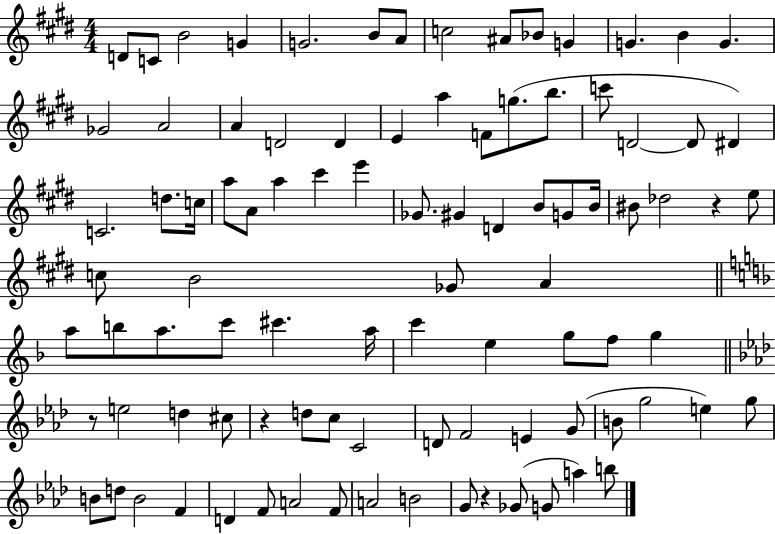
D4/e C4/e B4/h G4/q G4/h. B4/e A4/e C5/h A#4/e Bb4/e G4/q G4/q. B4/q G4/q. Gb4/h A4/h A4/q D4/h D4/q E4/q A5/q F4/e G5/e. B5/e. C6/e D4/h D4/e D#4/q C4/h. D5/e. C5/s A5/e A4/e A5/q C#6/q E6/q Gb4/e. G#4/q D4/q B4/e G4/e B4/s B#4/e Db5/h R/q E5/e C5/e B4/h Gb4/e A4/q A5/e B5/e A5/e. C6/e C#6/q. A5/s C6/q E5/q G5/e F5/e G5/q R/e E5/h D5/q C#5/e R/q D5/e C5/e C4/h D4/e F4/h E4/q G4/e B4/e G5/h E5/q G5/e B4/e D5/e B4/h F4/q D4/q F4/e A4/h F4/e A4/h B4/h G4/e R/q Gb4/e G4/e A5/q B5/e